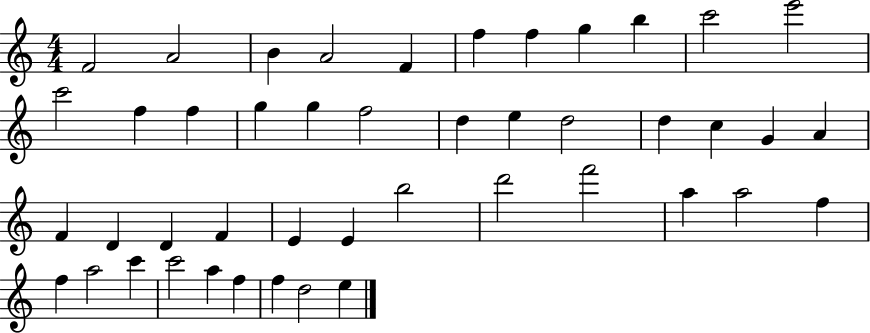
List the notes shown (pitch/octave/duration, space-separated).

F4/h A4/h B4/q A4/h F4/q F5/q F5/q G5/q B5/q C6/h E6/h C6/h F5/q F5/q G5/q G5/q F5/h D5/q E5/q D5/h D5/q C5/q G4/q A4/q F4/q D4/q D4/q F4/q E4/q E4/q B5/h D6/h F6/h A5/q A5/h F5/q F5/q A5/h C6/q C6/h A5/q F5/q F5/q D5/h E5/q